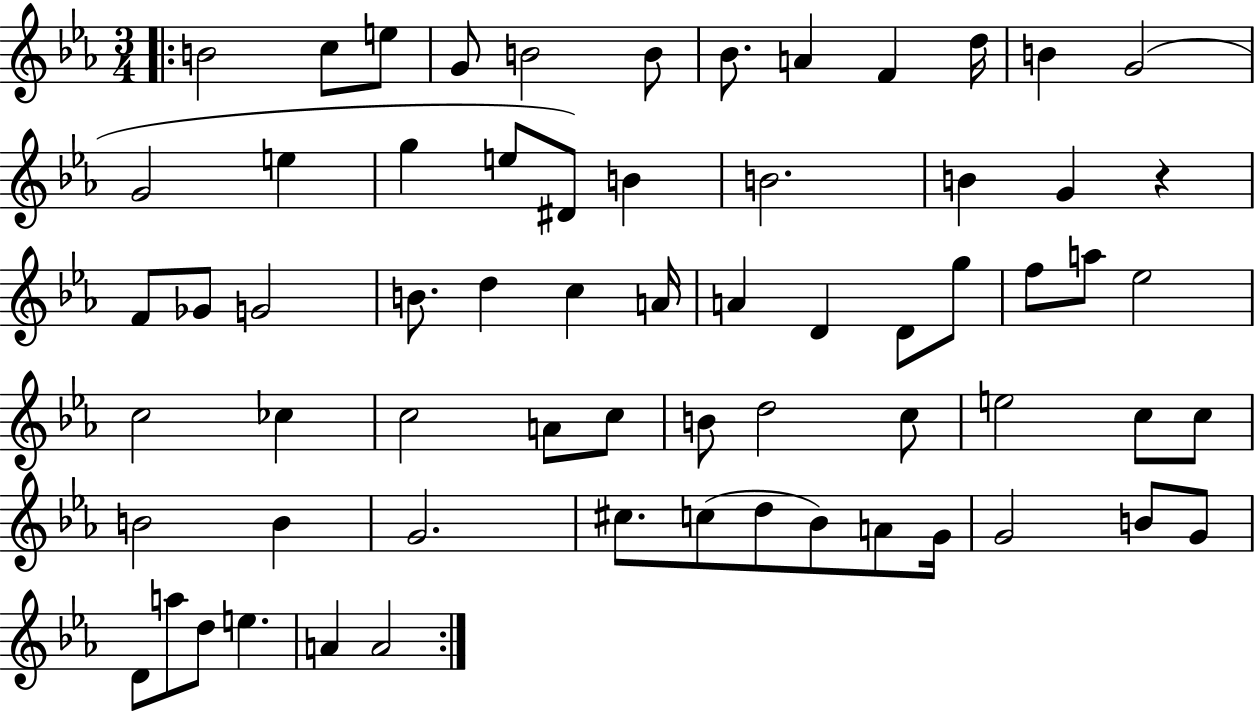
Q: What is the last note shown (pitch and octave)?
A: A4